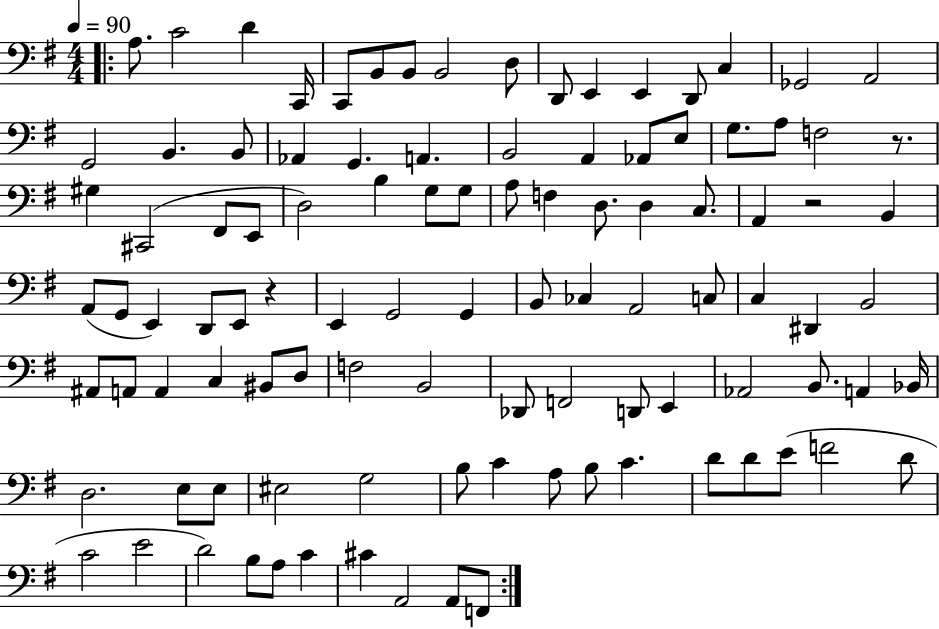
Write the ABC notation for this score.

X:1
T:
M:4/4
L:1/8
Q:1/4=90
K:G clef=bass
|: A,3/2 C4 D2 C,,/2 | C,, B,, B,, B,,4 D, | D,, E,,2 E,,2 D,, C,2 | _G,,4 A,,4 |
G,,4 B,,3 B,, | _A,,2 G,,3 =A,,3 | B,,4 A,,2 _A,, E, | G,3/2 A, =F,4 z3/2 |
^G,2 (^C,,4 F,, E,, | D,4) B,2 G, G, | A, =F,2 D,3/2 D,2 C,3/2 | A,,2 z4 B,,2 |
(A,, G,, E,,2) D,, E,, z2 | E,,2 G,,4 G,,2 | B,, _C,2 A,,4 =C, | C,2 ^D,,2 B,,4 |
^A,, =A,, =A,,2 C,2 ^B,, D, | =F,4 B,,4 | _D,, =F,,4 =D,, E,,2 | _A,,4 B,,3/2 =A,,2 _B,,/2 |
D,6 E, E, | ^E,4 G,4 | B, C2 A, B, C3 | D D (E =F4 D |
C4 E4 | D4) B, A, C2 | ^C2 A,,4 A,, =F,, :|